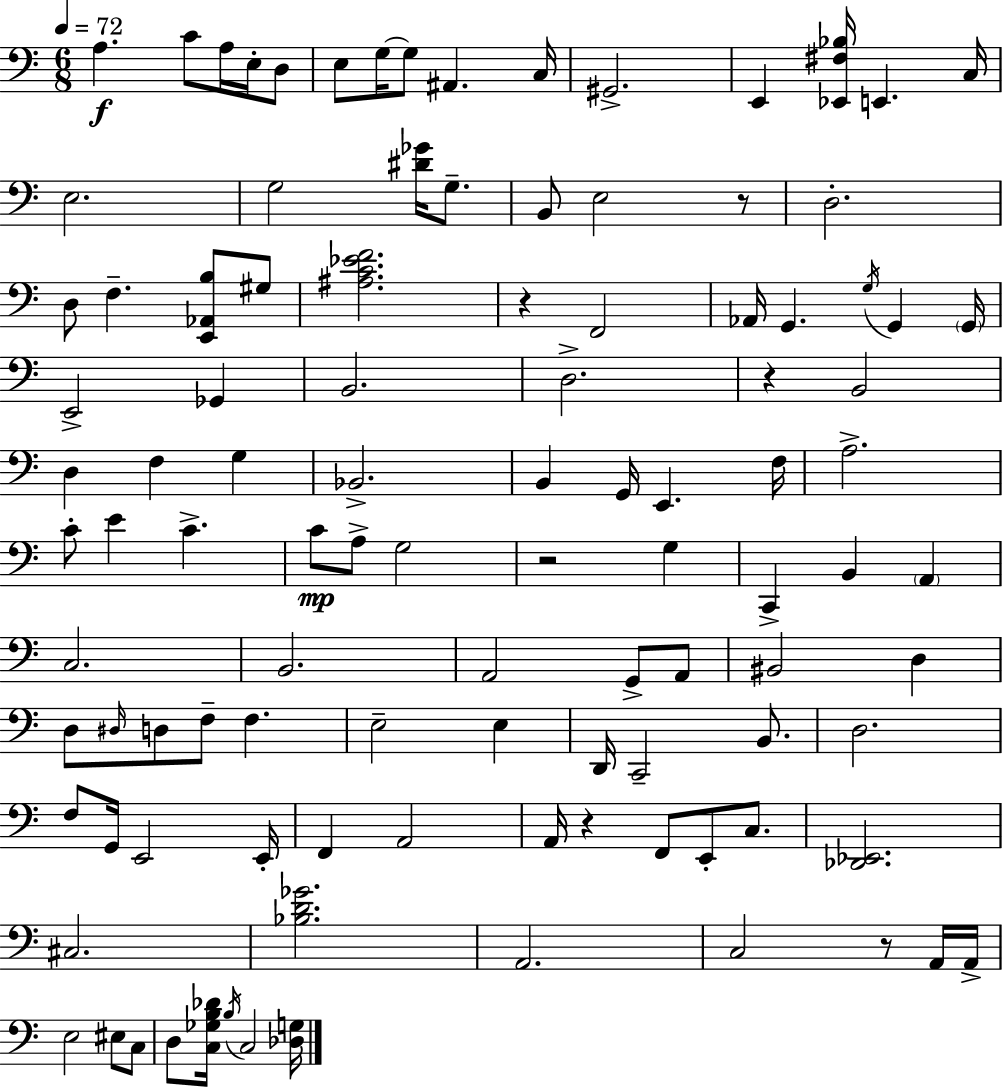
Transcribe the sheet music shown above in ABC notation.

X:1
T:
M:6/8
L:1/8
Q:1/4=72
K:C clef=bass
!f!A,3 C A,/2 .E,/2 D, | E, G,/2- G, ^A,,3 C,/2 | !accent!^G,,6 | E,,2 [_E,,^F,_B,]/2 =E,,3 C,/2 |
E,6 | G,4 [^D_G]/2 !tenuto!=G,3/2 | B,, E,4 z | .D,6 |
D, !tenuto!F,3 [E,,_A,,B,] ^G, | [^A,C_EF]6 | z2 F,,4 | _A,,/2 G,,3 {/G,/2} G,,2 G,,/2 |
!accent!E,,4 _G,,2 | B,,6 | !accent!D,6 | z2 B,,4 |
D,2 F,2 G,2 | !accent!_B,,6 | B,,2 G,,/2 E,,3 F,/2 | !accent!A,6 |
.C E2 !accent!C3 | !mp!C !accent!A, G,4 | z4 G,2 | !accent!C,,2 B,,2 A,,2 |
C,6 | B,,6 | A,,4 !accent!G,, A,, | ^B,,4 D,2 |
D, {^D,/2} =D, !tenuto!F, F,3 | !tenuto!E,4 E,2 | D,,/2 !tenuto!C,,4 B,,3/2 | D,6 |
F, G,,/2 E,,4 .E,,/2 | F,,2 A,,4 | A,,/2 z2 F,, .E,, C,3/2 | [_D,,_E,,]6 |
^C,6 | [_B,D_G]6 | A,,6 | C,4 z A,,/2 !accent!A,,/2 |
E,4 ^E, C, | D, [C,_G,B,_D]/2 {/B,/2} C,4 [_D,=G,]/2 |]